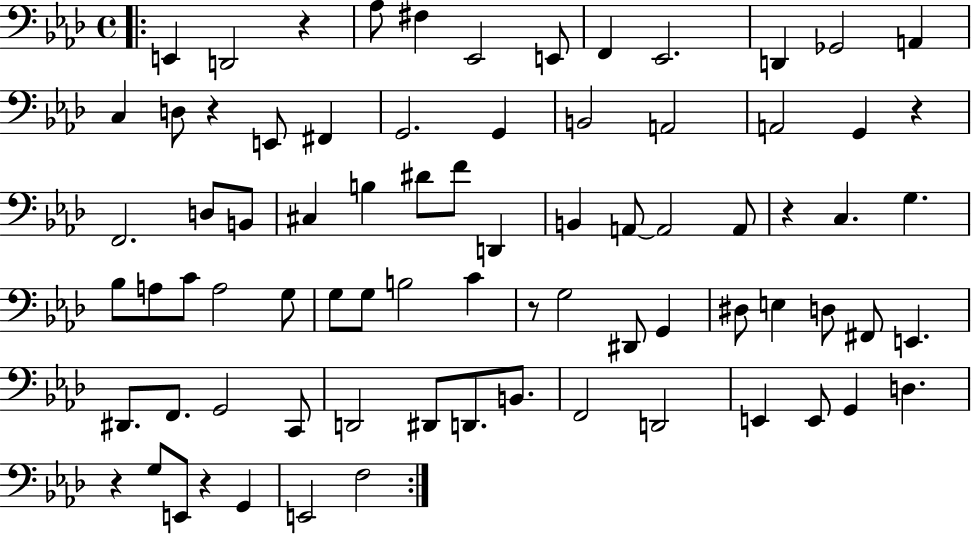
{
  \clef bass
  \time 4/4
  \defaultTimeSignature
  \key aes \major
  \repeat volta 2 { \bar ".|:" e,4 d,2 r4 | aes8 fis4 ees,2 e,8 | f,4 ees,2. | d,4 ges,2 a,4 | \break c4 d8 r4 e,8 fis,4 | g,2. g,4 | b,2 a,2 | a,2 g,4 r4 | \break f,2. d8 b,8 | cis4 b4 dis'8 f'8 d,4 | b,4 a,8~ a,2 a,8 | r4 c4. g4. | \break bes8 a8 c'8 a2 g8 | g8 g8 b2 c'4 | r8 g2 dis,8 g,4 | dis8 e4 d8 fis,8 e,4. | \break dis,8. f,8. g,2 c,8 | d,2 dis,8 d,8. b,8. | f,2 d,2 | e,4 e,8 g,4 d4. | \break r4 g8 e,8 r4 g,4 | e,2 f2 | }
}